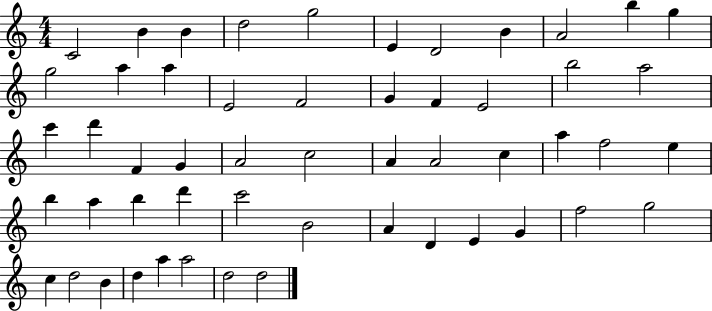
{
  \clef treble
  \numericTimeSignature
  \time 4/4
  \key c \major
  c'2 b'4 b'4 | d''2 g''2 | e'4 d'2 b'4 | a'2 b''4 g''4 | \break g''2 a''4 a''4 | e'2 f'2 | g'4 f'4 e'2 | b''2 a''2 | \break c'''4 d'''4 f'4 g'4 | a'2 c''2 | a'4 a'2 c''4 | a''4 f''2 e''4 | \break b''4 a''4 b''4 d'''4 | c'''2 b'2 | a'4 d'4 e'4 g'4 | f''2 g''2 | \break c''4 d''2 b'4 | d''4 a''4 a''2 | d''2 d''2 | \bar "|."
}